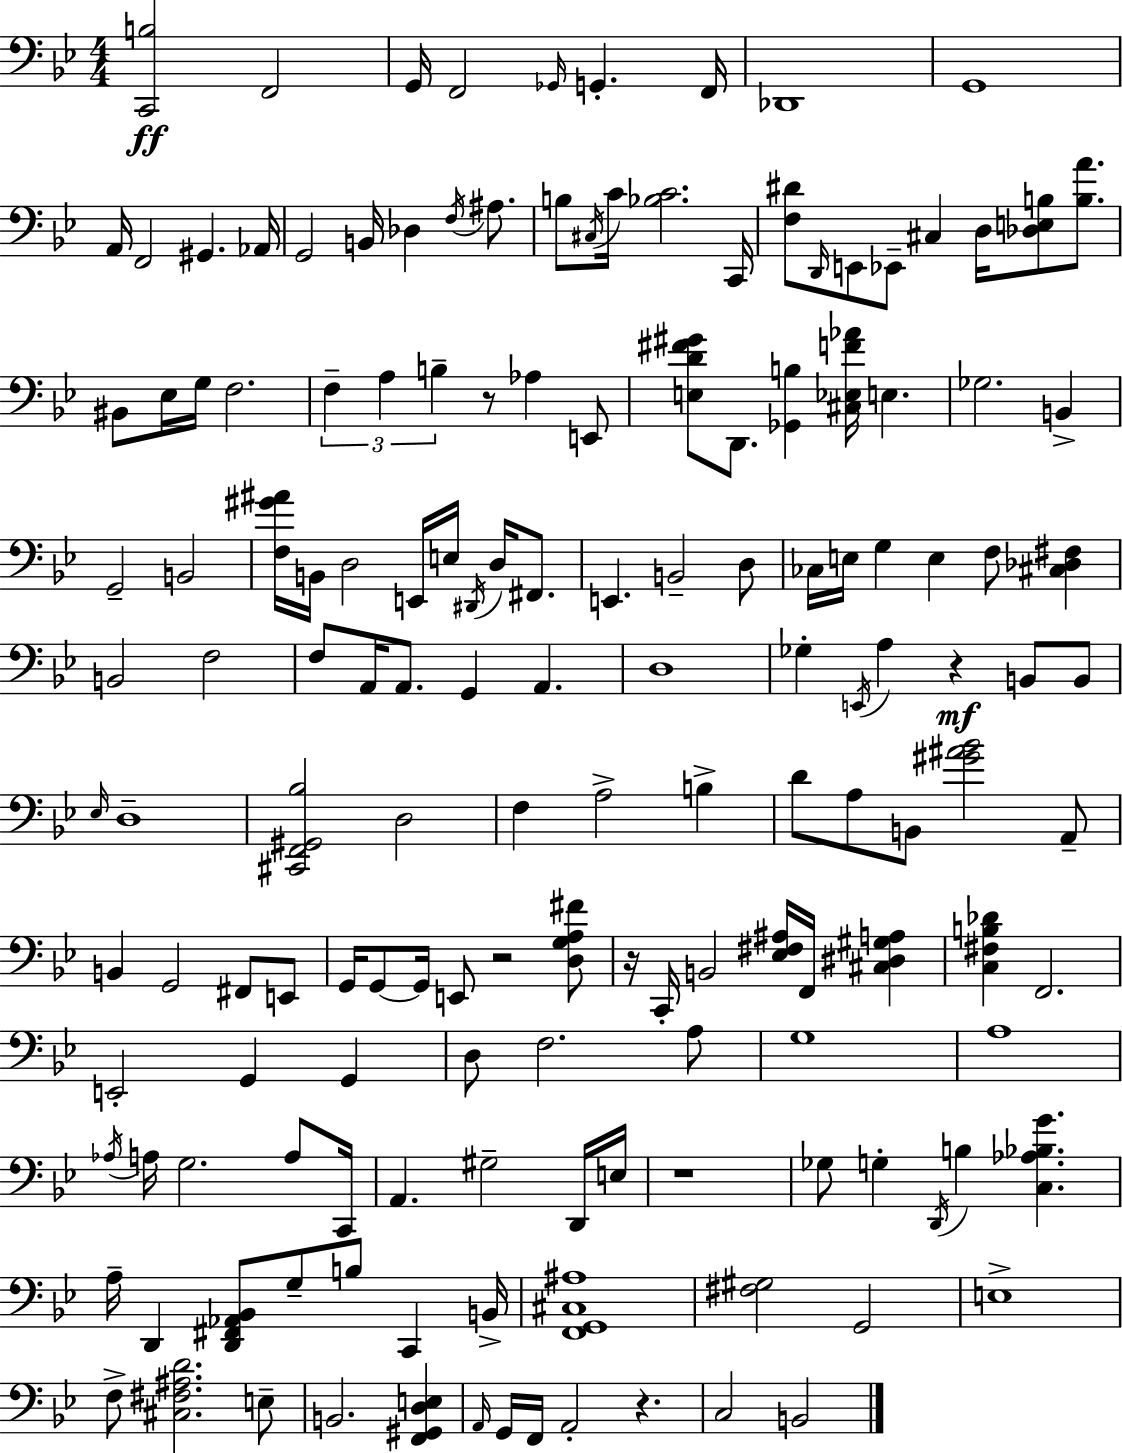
[C2,B3]/h F2/h G2/s F2/h {Gb2/s} G2/q. F2/s Db2/w G2/w A2/s F2/h G#2/q. Ab2/s G2/h B2/s Db3/q {F3/s} A#3/e. B3/e {C#3/s} C4/s [Bb3,C4]/h. C2/s [F3,D#4]/e {D2/s} E2/e Eb2/e C#3/q D3/s [Db3,E3,B3]/e [B3,A4]/e. B#2/e Eb3/s G3/s F3/h. 3(F3/q A3/q B3/q) R/e Ab3/q E2/e [E3,D4,F#4,G#4]/e D2/e. [Gb2,B3]/q [C#3,Eb3,F4,Ab4]/s E3/q. Gb3/h. B2/q G2/h B2/h [F3,G#4,A#4]/s B2/s D3/h E2/s E3/s {D#2/s} D3/s F#2/e. E2/q. B2/h D3/e Cb3/s E3/s G3/q E3/q F3/e [C#3,Db3,F#3]/q B2/h F3/h F3/e A2/s A2/e. G2/q A2/q. D3/w Gb3/q {E2/s} A3/q R/q B2/e B2/e {Eb3/s} D3/w [C#2,F2,G#2,Bb3]/h D3/h F3/q A3/h B3/q D4/e A3/e B2/e [G#4,A#4,Bb4]/h A2/e B2/q G2/h F#2/e E2/e G2/s G2/e G2/s E2/e R/h [D3,G3,A3,F#4]/e R/s C2/s B2/h [Eb3,F#3,A#3]/s F2/s [C#3,D#3,G#3,A3]/q [C3,F#3,B3,Db4]/q F2/h. E2/h G2/q G2/q D3/e F3/h. A3/e G3/w A3/w {Ab3/s} A3/s G3/h. A3/e C2/s A2/q. G#3/h D2/s E3/s R/w Gb3/e G3/q {D2/s} B3/q [C3,Ab3,Bb3,G4]/q. A3/s D2/q [D2,F#2,Ab2,Bb2]/e G3/e B3/e C2/q B2/s [F2,G2,C#3,A#3]/w [F#3,G#3]/h G2/h E3/w F3/e [C#3,F#3,A#3,D4]/h. E3/e B2/h. [F2,G#2,D3,E3]/q {A2/s} G2/s F2/s A2/h R/q. C3/h B2/h